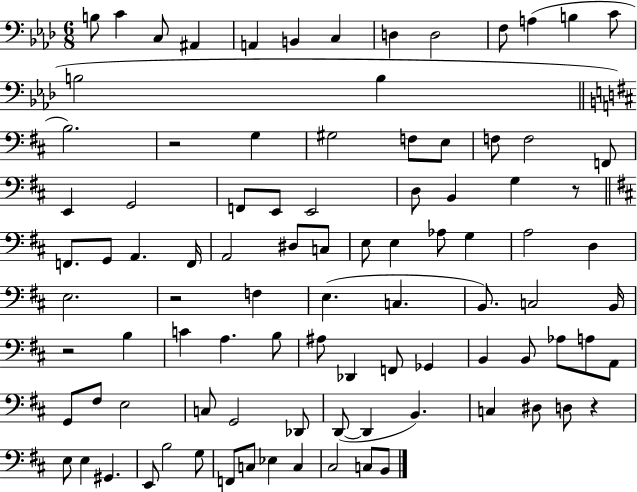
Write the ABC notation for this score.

X:1
T:
M:6/8
L:1/8
K:Ab clef=bass
=B, C2 C, ^A,,2 | =A,,2 =B,,2 C,2 | =D,2 =D,4 | F, (=A,2 =B,2 C |
=B,4 =B,2 ||
K:D clef=bass
B,6) | z4 G,2 | ^G,4 =F, E, | =F, =F,4 =F,, |
E,,2 G,,4 | =F,, E,, E,,4 | D, B,,2 G,2 z ||
K:D clef=bass
=F,,3/2 G,, A,,3 =F,,/2 | A,,4 ^D, =C, | E, E,2 _A, G,2 | A,4 D,2 |
E,6 | z4 =F,2 | (E,3 =C,3 | B,,3/2) =C,4 B,,/2 |
z4 B,2 | =C2 A,3 B, | ^A, _D,,2 =F,, _G,,2 | B,,2 B,, _A, =A, =A,, |
G,, F, E,4 | =C, G,,4 _D,, | (D,,- D,,2 B,,3) | =C,2 ^D, =D, z2 |
E, E,2 ^G,,3 | E,, B,4 G, | =F,, =C, _E,2 =C,2 | C,4 =C, B,, |]